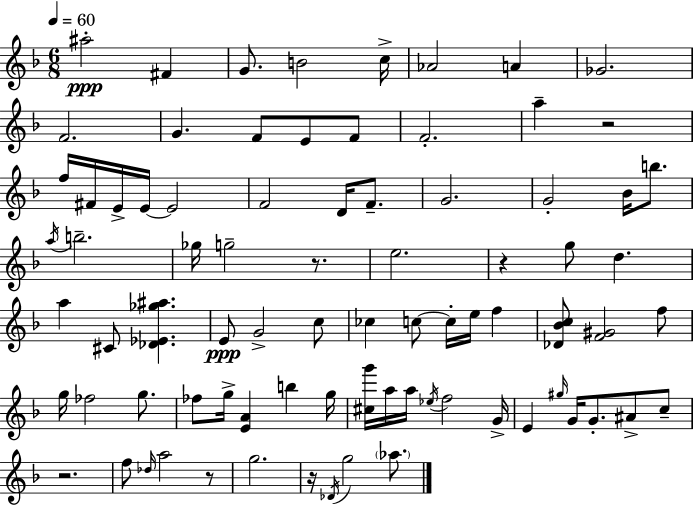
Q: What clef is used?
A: treble